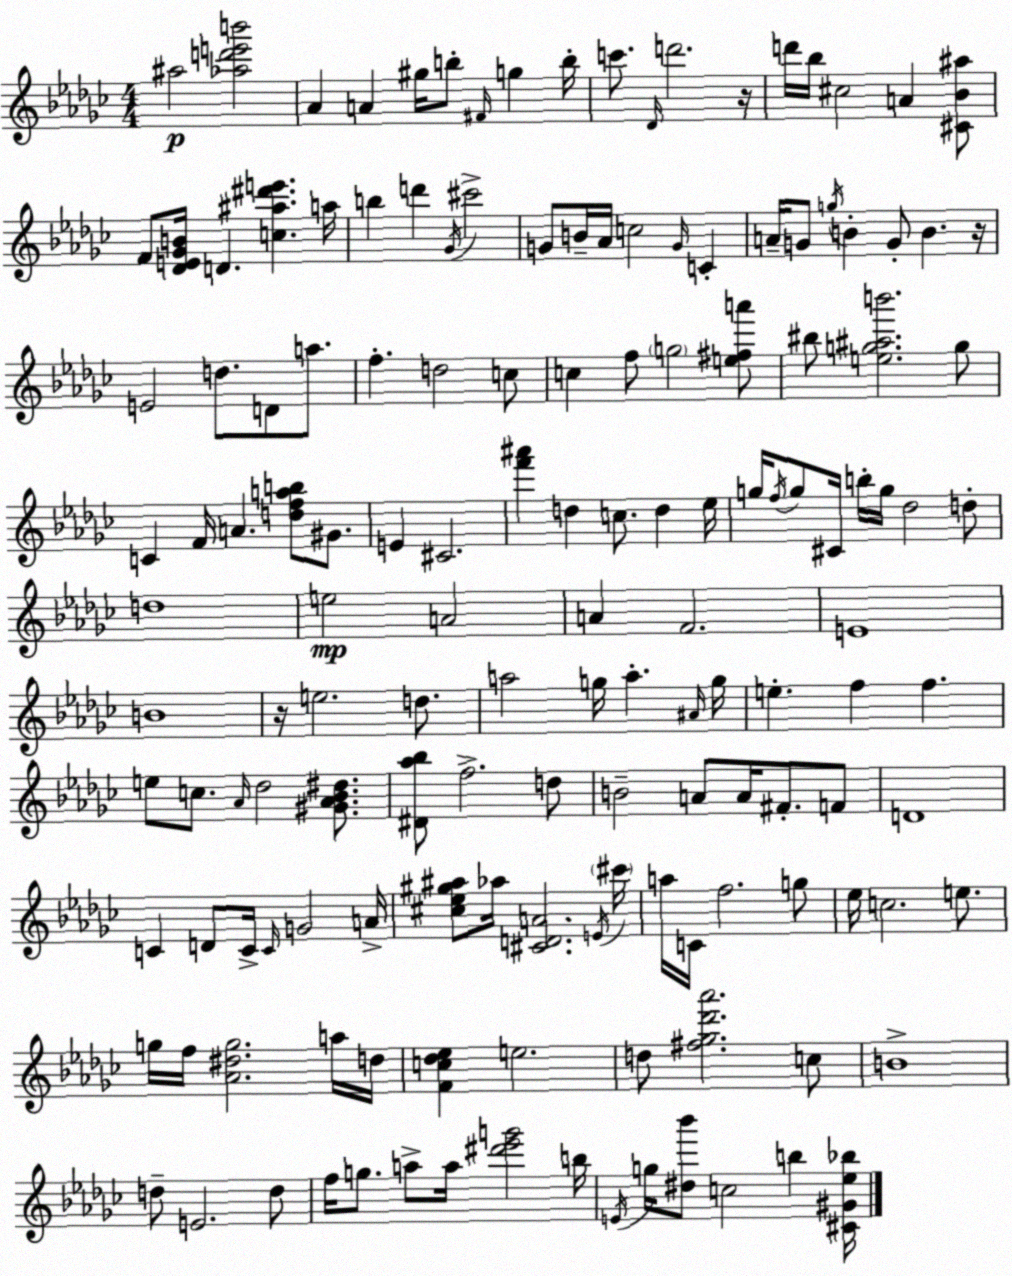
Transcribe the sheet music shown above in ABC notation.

X:1
T:
M:4/4
L:1/8
K:Ebm
!p!^a4 [_a=d'=e'=b']4 | A2 =A2 ^g/2 .=b {^F/2} =g2 .=b/2 | =c'3/2 {D/2} =d'6 z/2 | =d'/2 b/2 ^c4 =A2 [^CB^a] |
F [D=EG=B]/2 =D3 [=c^a^d'=e']3 =a/2 | =b2 =d'2 {/G/2} !accent!^c'4 | =G !tenuto!=B/2 A/2 =c4 {=G/2} .=C2 | !tenuto!=A/2 =G {/=g/2} .=B2 .=G =B3 z/2 |
=E4 =d3/2 =D =a3/2 | .f3 =d4 =c | =c2 f =g4 [=e^f=a'] | ^b [=e=g^a=b']6 =g |
=C2 F/2 =A3 [=df=a=b] ^G3/2 | =E2 ^C6 | [f'^a']2 =d2 =c3/2 =d2 e/2 | =g/2 {/f/2} =g ^C/2 .=b/2 =g/2 d4 .=d |
=d8 | !mp!=e4 =A4 | =A2 F6 | =E8 |
=B8 | z/2 =e6 =d3/2 | =a4 =g/2 .=a3 {^A/2} =g/2 | .=e3 f2 f3 |
=e =c3/2 {A/2} d4 [^GAB^d]3/2 | [^Dab] !accent!f6 =d | !tenuto!=B4 =A =A/2 .^F3/2 =F | =D8 |
=C2 =D !accent!=C/2 {=C/2} =G4 !accent!=A/2 | [^ce^g^a] _a/2 [^C=D=A]6 {/=E/2} ^c'/2 | =a/2 =C/2 f6 =g | e/2 =c6 =e3/2 |
=g/2 f/2 [A^d=g]6 =a/2 =d/2 | [F=cde]2 =e6 | =d [^fg_d'a']6 =c | !accent!=B8 |
!tenuto!=d =E6 =d | f/2 =g3/2 !accent!=a =a/2 [^d'e'=g']4 =b/2 | {/=E/2} =g/2 [^db'] =c4 =b2 [^C^G_e_b]/2 |]